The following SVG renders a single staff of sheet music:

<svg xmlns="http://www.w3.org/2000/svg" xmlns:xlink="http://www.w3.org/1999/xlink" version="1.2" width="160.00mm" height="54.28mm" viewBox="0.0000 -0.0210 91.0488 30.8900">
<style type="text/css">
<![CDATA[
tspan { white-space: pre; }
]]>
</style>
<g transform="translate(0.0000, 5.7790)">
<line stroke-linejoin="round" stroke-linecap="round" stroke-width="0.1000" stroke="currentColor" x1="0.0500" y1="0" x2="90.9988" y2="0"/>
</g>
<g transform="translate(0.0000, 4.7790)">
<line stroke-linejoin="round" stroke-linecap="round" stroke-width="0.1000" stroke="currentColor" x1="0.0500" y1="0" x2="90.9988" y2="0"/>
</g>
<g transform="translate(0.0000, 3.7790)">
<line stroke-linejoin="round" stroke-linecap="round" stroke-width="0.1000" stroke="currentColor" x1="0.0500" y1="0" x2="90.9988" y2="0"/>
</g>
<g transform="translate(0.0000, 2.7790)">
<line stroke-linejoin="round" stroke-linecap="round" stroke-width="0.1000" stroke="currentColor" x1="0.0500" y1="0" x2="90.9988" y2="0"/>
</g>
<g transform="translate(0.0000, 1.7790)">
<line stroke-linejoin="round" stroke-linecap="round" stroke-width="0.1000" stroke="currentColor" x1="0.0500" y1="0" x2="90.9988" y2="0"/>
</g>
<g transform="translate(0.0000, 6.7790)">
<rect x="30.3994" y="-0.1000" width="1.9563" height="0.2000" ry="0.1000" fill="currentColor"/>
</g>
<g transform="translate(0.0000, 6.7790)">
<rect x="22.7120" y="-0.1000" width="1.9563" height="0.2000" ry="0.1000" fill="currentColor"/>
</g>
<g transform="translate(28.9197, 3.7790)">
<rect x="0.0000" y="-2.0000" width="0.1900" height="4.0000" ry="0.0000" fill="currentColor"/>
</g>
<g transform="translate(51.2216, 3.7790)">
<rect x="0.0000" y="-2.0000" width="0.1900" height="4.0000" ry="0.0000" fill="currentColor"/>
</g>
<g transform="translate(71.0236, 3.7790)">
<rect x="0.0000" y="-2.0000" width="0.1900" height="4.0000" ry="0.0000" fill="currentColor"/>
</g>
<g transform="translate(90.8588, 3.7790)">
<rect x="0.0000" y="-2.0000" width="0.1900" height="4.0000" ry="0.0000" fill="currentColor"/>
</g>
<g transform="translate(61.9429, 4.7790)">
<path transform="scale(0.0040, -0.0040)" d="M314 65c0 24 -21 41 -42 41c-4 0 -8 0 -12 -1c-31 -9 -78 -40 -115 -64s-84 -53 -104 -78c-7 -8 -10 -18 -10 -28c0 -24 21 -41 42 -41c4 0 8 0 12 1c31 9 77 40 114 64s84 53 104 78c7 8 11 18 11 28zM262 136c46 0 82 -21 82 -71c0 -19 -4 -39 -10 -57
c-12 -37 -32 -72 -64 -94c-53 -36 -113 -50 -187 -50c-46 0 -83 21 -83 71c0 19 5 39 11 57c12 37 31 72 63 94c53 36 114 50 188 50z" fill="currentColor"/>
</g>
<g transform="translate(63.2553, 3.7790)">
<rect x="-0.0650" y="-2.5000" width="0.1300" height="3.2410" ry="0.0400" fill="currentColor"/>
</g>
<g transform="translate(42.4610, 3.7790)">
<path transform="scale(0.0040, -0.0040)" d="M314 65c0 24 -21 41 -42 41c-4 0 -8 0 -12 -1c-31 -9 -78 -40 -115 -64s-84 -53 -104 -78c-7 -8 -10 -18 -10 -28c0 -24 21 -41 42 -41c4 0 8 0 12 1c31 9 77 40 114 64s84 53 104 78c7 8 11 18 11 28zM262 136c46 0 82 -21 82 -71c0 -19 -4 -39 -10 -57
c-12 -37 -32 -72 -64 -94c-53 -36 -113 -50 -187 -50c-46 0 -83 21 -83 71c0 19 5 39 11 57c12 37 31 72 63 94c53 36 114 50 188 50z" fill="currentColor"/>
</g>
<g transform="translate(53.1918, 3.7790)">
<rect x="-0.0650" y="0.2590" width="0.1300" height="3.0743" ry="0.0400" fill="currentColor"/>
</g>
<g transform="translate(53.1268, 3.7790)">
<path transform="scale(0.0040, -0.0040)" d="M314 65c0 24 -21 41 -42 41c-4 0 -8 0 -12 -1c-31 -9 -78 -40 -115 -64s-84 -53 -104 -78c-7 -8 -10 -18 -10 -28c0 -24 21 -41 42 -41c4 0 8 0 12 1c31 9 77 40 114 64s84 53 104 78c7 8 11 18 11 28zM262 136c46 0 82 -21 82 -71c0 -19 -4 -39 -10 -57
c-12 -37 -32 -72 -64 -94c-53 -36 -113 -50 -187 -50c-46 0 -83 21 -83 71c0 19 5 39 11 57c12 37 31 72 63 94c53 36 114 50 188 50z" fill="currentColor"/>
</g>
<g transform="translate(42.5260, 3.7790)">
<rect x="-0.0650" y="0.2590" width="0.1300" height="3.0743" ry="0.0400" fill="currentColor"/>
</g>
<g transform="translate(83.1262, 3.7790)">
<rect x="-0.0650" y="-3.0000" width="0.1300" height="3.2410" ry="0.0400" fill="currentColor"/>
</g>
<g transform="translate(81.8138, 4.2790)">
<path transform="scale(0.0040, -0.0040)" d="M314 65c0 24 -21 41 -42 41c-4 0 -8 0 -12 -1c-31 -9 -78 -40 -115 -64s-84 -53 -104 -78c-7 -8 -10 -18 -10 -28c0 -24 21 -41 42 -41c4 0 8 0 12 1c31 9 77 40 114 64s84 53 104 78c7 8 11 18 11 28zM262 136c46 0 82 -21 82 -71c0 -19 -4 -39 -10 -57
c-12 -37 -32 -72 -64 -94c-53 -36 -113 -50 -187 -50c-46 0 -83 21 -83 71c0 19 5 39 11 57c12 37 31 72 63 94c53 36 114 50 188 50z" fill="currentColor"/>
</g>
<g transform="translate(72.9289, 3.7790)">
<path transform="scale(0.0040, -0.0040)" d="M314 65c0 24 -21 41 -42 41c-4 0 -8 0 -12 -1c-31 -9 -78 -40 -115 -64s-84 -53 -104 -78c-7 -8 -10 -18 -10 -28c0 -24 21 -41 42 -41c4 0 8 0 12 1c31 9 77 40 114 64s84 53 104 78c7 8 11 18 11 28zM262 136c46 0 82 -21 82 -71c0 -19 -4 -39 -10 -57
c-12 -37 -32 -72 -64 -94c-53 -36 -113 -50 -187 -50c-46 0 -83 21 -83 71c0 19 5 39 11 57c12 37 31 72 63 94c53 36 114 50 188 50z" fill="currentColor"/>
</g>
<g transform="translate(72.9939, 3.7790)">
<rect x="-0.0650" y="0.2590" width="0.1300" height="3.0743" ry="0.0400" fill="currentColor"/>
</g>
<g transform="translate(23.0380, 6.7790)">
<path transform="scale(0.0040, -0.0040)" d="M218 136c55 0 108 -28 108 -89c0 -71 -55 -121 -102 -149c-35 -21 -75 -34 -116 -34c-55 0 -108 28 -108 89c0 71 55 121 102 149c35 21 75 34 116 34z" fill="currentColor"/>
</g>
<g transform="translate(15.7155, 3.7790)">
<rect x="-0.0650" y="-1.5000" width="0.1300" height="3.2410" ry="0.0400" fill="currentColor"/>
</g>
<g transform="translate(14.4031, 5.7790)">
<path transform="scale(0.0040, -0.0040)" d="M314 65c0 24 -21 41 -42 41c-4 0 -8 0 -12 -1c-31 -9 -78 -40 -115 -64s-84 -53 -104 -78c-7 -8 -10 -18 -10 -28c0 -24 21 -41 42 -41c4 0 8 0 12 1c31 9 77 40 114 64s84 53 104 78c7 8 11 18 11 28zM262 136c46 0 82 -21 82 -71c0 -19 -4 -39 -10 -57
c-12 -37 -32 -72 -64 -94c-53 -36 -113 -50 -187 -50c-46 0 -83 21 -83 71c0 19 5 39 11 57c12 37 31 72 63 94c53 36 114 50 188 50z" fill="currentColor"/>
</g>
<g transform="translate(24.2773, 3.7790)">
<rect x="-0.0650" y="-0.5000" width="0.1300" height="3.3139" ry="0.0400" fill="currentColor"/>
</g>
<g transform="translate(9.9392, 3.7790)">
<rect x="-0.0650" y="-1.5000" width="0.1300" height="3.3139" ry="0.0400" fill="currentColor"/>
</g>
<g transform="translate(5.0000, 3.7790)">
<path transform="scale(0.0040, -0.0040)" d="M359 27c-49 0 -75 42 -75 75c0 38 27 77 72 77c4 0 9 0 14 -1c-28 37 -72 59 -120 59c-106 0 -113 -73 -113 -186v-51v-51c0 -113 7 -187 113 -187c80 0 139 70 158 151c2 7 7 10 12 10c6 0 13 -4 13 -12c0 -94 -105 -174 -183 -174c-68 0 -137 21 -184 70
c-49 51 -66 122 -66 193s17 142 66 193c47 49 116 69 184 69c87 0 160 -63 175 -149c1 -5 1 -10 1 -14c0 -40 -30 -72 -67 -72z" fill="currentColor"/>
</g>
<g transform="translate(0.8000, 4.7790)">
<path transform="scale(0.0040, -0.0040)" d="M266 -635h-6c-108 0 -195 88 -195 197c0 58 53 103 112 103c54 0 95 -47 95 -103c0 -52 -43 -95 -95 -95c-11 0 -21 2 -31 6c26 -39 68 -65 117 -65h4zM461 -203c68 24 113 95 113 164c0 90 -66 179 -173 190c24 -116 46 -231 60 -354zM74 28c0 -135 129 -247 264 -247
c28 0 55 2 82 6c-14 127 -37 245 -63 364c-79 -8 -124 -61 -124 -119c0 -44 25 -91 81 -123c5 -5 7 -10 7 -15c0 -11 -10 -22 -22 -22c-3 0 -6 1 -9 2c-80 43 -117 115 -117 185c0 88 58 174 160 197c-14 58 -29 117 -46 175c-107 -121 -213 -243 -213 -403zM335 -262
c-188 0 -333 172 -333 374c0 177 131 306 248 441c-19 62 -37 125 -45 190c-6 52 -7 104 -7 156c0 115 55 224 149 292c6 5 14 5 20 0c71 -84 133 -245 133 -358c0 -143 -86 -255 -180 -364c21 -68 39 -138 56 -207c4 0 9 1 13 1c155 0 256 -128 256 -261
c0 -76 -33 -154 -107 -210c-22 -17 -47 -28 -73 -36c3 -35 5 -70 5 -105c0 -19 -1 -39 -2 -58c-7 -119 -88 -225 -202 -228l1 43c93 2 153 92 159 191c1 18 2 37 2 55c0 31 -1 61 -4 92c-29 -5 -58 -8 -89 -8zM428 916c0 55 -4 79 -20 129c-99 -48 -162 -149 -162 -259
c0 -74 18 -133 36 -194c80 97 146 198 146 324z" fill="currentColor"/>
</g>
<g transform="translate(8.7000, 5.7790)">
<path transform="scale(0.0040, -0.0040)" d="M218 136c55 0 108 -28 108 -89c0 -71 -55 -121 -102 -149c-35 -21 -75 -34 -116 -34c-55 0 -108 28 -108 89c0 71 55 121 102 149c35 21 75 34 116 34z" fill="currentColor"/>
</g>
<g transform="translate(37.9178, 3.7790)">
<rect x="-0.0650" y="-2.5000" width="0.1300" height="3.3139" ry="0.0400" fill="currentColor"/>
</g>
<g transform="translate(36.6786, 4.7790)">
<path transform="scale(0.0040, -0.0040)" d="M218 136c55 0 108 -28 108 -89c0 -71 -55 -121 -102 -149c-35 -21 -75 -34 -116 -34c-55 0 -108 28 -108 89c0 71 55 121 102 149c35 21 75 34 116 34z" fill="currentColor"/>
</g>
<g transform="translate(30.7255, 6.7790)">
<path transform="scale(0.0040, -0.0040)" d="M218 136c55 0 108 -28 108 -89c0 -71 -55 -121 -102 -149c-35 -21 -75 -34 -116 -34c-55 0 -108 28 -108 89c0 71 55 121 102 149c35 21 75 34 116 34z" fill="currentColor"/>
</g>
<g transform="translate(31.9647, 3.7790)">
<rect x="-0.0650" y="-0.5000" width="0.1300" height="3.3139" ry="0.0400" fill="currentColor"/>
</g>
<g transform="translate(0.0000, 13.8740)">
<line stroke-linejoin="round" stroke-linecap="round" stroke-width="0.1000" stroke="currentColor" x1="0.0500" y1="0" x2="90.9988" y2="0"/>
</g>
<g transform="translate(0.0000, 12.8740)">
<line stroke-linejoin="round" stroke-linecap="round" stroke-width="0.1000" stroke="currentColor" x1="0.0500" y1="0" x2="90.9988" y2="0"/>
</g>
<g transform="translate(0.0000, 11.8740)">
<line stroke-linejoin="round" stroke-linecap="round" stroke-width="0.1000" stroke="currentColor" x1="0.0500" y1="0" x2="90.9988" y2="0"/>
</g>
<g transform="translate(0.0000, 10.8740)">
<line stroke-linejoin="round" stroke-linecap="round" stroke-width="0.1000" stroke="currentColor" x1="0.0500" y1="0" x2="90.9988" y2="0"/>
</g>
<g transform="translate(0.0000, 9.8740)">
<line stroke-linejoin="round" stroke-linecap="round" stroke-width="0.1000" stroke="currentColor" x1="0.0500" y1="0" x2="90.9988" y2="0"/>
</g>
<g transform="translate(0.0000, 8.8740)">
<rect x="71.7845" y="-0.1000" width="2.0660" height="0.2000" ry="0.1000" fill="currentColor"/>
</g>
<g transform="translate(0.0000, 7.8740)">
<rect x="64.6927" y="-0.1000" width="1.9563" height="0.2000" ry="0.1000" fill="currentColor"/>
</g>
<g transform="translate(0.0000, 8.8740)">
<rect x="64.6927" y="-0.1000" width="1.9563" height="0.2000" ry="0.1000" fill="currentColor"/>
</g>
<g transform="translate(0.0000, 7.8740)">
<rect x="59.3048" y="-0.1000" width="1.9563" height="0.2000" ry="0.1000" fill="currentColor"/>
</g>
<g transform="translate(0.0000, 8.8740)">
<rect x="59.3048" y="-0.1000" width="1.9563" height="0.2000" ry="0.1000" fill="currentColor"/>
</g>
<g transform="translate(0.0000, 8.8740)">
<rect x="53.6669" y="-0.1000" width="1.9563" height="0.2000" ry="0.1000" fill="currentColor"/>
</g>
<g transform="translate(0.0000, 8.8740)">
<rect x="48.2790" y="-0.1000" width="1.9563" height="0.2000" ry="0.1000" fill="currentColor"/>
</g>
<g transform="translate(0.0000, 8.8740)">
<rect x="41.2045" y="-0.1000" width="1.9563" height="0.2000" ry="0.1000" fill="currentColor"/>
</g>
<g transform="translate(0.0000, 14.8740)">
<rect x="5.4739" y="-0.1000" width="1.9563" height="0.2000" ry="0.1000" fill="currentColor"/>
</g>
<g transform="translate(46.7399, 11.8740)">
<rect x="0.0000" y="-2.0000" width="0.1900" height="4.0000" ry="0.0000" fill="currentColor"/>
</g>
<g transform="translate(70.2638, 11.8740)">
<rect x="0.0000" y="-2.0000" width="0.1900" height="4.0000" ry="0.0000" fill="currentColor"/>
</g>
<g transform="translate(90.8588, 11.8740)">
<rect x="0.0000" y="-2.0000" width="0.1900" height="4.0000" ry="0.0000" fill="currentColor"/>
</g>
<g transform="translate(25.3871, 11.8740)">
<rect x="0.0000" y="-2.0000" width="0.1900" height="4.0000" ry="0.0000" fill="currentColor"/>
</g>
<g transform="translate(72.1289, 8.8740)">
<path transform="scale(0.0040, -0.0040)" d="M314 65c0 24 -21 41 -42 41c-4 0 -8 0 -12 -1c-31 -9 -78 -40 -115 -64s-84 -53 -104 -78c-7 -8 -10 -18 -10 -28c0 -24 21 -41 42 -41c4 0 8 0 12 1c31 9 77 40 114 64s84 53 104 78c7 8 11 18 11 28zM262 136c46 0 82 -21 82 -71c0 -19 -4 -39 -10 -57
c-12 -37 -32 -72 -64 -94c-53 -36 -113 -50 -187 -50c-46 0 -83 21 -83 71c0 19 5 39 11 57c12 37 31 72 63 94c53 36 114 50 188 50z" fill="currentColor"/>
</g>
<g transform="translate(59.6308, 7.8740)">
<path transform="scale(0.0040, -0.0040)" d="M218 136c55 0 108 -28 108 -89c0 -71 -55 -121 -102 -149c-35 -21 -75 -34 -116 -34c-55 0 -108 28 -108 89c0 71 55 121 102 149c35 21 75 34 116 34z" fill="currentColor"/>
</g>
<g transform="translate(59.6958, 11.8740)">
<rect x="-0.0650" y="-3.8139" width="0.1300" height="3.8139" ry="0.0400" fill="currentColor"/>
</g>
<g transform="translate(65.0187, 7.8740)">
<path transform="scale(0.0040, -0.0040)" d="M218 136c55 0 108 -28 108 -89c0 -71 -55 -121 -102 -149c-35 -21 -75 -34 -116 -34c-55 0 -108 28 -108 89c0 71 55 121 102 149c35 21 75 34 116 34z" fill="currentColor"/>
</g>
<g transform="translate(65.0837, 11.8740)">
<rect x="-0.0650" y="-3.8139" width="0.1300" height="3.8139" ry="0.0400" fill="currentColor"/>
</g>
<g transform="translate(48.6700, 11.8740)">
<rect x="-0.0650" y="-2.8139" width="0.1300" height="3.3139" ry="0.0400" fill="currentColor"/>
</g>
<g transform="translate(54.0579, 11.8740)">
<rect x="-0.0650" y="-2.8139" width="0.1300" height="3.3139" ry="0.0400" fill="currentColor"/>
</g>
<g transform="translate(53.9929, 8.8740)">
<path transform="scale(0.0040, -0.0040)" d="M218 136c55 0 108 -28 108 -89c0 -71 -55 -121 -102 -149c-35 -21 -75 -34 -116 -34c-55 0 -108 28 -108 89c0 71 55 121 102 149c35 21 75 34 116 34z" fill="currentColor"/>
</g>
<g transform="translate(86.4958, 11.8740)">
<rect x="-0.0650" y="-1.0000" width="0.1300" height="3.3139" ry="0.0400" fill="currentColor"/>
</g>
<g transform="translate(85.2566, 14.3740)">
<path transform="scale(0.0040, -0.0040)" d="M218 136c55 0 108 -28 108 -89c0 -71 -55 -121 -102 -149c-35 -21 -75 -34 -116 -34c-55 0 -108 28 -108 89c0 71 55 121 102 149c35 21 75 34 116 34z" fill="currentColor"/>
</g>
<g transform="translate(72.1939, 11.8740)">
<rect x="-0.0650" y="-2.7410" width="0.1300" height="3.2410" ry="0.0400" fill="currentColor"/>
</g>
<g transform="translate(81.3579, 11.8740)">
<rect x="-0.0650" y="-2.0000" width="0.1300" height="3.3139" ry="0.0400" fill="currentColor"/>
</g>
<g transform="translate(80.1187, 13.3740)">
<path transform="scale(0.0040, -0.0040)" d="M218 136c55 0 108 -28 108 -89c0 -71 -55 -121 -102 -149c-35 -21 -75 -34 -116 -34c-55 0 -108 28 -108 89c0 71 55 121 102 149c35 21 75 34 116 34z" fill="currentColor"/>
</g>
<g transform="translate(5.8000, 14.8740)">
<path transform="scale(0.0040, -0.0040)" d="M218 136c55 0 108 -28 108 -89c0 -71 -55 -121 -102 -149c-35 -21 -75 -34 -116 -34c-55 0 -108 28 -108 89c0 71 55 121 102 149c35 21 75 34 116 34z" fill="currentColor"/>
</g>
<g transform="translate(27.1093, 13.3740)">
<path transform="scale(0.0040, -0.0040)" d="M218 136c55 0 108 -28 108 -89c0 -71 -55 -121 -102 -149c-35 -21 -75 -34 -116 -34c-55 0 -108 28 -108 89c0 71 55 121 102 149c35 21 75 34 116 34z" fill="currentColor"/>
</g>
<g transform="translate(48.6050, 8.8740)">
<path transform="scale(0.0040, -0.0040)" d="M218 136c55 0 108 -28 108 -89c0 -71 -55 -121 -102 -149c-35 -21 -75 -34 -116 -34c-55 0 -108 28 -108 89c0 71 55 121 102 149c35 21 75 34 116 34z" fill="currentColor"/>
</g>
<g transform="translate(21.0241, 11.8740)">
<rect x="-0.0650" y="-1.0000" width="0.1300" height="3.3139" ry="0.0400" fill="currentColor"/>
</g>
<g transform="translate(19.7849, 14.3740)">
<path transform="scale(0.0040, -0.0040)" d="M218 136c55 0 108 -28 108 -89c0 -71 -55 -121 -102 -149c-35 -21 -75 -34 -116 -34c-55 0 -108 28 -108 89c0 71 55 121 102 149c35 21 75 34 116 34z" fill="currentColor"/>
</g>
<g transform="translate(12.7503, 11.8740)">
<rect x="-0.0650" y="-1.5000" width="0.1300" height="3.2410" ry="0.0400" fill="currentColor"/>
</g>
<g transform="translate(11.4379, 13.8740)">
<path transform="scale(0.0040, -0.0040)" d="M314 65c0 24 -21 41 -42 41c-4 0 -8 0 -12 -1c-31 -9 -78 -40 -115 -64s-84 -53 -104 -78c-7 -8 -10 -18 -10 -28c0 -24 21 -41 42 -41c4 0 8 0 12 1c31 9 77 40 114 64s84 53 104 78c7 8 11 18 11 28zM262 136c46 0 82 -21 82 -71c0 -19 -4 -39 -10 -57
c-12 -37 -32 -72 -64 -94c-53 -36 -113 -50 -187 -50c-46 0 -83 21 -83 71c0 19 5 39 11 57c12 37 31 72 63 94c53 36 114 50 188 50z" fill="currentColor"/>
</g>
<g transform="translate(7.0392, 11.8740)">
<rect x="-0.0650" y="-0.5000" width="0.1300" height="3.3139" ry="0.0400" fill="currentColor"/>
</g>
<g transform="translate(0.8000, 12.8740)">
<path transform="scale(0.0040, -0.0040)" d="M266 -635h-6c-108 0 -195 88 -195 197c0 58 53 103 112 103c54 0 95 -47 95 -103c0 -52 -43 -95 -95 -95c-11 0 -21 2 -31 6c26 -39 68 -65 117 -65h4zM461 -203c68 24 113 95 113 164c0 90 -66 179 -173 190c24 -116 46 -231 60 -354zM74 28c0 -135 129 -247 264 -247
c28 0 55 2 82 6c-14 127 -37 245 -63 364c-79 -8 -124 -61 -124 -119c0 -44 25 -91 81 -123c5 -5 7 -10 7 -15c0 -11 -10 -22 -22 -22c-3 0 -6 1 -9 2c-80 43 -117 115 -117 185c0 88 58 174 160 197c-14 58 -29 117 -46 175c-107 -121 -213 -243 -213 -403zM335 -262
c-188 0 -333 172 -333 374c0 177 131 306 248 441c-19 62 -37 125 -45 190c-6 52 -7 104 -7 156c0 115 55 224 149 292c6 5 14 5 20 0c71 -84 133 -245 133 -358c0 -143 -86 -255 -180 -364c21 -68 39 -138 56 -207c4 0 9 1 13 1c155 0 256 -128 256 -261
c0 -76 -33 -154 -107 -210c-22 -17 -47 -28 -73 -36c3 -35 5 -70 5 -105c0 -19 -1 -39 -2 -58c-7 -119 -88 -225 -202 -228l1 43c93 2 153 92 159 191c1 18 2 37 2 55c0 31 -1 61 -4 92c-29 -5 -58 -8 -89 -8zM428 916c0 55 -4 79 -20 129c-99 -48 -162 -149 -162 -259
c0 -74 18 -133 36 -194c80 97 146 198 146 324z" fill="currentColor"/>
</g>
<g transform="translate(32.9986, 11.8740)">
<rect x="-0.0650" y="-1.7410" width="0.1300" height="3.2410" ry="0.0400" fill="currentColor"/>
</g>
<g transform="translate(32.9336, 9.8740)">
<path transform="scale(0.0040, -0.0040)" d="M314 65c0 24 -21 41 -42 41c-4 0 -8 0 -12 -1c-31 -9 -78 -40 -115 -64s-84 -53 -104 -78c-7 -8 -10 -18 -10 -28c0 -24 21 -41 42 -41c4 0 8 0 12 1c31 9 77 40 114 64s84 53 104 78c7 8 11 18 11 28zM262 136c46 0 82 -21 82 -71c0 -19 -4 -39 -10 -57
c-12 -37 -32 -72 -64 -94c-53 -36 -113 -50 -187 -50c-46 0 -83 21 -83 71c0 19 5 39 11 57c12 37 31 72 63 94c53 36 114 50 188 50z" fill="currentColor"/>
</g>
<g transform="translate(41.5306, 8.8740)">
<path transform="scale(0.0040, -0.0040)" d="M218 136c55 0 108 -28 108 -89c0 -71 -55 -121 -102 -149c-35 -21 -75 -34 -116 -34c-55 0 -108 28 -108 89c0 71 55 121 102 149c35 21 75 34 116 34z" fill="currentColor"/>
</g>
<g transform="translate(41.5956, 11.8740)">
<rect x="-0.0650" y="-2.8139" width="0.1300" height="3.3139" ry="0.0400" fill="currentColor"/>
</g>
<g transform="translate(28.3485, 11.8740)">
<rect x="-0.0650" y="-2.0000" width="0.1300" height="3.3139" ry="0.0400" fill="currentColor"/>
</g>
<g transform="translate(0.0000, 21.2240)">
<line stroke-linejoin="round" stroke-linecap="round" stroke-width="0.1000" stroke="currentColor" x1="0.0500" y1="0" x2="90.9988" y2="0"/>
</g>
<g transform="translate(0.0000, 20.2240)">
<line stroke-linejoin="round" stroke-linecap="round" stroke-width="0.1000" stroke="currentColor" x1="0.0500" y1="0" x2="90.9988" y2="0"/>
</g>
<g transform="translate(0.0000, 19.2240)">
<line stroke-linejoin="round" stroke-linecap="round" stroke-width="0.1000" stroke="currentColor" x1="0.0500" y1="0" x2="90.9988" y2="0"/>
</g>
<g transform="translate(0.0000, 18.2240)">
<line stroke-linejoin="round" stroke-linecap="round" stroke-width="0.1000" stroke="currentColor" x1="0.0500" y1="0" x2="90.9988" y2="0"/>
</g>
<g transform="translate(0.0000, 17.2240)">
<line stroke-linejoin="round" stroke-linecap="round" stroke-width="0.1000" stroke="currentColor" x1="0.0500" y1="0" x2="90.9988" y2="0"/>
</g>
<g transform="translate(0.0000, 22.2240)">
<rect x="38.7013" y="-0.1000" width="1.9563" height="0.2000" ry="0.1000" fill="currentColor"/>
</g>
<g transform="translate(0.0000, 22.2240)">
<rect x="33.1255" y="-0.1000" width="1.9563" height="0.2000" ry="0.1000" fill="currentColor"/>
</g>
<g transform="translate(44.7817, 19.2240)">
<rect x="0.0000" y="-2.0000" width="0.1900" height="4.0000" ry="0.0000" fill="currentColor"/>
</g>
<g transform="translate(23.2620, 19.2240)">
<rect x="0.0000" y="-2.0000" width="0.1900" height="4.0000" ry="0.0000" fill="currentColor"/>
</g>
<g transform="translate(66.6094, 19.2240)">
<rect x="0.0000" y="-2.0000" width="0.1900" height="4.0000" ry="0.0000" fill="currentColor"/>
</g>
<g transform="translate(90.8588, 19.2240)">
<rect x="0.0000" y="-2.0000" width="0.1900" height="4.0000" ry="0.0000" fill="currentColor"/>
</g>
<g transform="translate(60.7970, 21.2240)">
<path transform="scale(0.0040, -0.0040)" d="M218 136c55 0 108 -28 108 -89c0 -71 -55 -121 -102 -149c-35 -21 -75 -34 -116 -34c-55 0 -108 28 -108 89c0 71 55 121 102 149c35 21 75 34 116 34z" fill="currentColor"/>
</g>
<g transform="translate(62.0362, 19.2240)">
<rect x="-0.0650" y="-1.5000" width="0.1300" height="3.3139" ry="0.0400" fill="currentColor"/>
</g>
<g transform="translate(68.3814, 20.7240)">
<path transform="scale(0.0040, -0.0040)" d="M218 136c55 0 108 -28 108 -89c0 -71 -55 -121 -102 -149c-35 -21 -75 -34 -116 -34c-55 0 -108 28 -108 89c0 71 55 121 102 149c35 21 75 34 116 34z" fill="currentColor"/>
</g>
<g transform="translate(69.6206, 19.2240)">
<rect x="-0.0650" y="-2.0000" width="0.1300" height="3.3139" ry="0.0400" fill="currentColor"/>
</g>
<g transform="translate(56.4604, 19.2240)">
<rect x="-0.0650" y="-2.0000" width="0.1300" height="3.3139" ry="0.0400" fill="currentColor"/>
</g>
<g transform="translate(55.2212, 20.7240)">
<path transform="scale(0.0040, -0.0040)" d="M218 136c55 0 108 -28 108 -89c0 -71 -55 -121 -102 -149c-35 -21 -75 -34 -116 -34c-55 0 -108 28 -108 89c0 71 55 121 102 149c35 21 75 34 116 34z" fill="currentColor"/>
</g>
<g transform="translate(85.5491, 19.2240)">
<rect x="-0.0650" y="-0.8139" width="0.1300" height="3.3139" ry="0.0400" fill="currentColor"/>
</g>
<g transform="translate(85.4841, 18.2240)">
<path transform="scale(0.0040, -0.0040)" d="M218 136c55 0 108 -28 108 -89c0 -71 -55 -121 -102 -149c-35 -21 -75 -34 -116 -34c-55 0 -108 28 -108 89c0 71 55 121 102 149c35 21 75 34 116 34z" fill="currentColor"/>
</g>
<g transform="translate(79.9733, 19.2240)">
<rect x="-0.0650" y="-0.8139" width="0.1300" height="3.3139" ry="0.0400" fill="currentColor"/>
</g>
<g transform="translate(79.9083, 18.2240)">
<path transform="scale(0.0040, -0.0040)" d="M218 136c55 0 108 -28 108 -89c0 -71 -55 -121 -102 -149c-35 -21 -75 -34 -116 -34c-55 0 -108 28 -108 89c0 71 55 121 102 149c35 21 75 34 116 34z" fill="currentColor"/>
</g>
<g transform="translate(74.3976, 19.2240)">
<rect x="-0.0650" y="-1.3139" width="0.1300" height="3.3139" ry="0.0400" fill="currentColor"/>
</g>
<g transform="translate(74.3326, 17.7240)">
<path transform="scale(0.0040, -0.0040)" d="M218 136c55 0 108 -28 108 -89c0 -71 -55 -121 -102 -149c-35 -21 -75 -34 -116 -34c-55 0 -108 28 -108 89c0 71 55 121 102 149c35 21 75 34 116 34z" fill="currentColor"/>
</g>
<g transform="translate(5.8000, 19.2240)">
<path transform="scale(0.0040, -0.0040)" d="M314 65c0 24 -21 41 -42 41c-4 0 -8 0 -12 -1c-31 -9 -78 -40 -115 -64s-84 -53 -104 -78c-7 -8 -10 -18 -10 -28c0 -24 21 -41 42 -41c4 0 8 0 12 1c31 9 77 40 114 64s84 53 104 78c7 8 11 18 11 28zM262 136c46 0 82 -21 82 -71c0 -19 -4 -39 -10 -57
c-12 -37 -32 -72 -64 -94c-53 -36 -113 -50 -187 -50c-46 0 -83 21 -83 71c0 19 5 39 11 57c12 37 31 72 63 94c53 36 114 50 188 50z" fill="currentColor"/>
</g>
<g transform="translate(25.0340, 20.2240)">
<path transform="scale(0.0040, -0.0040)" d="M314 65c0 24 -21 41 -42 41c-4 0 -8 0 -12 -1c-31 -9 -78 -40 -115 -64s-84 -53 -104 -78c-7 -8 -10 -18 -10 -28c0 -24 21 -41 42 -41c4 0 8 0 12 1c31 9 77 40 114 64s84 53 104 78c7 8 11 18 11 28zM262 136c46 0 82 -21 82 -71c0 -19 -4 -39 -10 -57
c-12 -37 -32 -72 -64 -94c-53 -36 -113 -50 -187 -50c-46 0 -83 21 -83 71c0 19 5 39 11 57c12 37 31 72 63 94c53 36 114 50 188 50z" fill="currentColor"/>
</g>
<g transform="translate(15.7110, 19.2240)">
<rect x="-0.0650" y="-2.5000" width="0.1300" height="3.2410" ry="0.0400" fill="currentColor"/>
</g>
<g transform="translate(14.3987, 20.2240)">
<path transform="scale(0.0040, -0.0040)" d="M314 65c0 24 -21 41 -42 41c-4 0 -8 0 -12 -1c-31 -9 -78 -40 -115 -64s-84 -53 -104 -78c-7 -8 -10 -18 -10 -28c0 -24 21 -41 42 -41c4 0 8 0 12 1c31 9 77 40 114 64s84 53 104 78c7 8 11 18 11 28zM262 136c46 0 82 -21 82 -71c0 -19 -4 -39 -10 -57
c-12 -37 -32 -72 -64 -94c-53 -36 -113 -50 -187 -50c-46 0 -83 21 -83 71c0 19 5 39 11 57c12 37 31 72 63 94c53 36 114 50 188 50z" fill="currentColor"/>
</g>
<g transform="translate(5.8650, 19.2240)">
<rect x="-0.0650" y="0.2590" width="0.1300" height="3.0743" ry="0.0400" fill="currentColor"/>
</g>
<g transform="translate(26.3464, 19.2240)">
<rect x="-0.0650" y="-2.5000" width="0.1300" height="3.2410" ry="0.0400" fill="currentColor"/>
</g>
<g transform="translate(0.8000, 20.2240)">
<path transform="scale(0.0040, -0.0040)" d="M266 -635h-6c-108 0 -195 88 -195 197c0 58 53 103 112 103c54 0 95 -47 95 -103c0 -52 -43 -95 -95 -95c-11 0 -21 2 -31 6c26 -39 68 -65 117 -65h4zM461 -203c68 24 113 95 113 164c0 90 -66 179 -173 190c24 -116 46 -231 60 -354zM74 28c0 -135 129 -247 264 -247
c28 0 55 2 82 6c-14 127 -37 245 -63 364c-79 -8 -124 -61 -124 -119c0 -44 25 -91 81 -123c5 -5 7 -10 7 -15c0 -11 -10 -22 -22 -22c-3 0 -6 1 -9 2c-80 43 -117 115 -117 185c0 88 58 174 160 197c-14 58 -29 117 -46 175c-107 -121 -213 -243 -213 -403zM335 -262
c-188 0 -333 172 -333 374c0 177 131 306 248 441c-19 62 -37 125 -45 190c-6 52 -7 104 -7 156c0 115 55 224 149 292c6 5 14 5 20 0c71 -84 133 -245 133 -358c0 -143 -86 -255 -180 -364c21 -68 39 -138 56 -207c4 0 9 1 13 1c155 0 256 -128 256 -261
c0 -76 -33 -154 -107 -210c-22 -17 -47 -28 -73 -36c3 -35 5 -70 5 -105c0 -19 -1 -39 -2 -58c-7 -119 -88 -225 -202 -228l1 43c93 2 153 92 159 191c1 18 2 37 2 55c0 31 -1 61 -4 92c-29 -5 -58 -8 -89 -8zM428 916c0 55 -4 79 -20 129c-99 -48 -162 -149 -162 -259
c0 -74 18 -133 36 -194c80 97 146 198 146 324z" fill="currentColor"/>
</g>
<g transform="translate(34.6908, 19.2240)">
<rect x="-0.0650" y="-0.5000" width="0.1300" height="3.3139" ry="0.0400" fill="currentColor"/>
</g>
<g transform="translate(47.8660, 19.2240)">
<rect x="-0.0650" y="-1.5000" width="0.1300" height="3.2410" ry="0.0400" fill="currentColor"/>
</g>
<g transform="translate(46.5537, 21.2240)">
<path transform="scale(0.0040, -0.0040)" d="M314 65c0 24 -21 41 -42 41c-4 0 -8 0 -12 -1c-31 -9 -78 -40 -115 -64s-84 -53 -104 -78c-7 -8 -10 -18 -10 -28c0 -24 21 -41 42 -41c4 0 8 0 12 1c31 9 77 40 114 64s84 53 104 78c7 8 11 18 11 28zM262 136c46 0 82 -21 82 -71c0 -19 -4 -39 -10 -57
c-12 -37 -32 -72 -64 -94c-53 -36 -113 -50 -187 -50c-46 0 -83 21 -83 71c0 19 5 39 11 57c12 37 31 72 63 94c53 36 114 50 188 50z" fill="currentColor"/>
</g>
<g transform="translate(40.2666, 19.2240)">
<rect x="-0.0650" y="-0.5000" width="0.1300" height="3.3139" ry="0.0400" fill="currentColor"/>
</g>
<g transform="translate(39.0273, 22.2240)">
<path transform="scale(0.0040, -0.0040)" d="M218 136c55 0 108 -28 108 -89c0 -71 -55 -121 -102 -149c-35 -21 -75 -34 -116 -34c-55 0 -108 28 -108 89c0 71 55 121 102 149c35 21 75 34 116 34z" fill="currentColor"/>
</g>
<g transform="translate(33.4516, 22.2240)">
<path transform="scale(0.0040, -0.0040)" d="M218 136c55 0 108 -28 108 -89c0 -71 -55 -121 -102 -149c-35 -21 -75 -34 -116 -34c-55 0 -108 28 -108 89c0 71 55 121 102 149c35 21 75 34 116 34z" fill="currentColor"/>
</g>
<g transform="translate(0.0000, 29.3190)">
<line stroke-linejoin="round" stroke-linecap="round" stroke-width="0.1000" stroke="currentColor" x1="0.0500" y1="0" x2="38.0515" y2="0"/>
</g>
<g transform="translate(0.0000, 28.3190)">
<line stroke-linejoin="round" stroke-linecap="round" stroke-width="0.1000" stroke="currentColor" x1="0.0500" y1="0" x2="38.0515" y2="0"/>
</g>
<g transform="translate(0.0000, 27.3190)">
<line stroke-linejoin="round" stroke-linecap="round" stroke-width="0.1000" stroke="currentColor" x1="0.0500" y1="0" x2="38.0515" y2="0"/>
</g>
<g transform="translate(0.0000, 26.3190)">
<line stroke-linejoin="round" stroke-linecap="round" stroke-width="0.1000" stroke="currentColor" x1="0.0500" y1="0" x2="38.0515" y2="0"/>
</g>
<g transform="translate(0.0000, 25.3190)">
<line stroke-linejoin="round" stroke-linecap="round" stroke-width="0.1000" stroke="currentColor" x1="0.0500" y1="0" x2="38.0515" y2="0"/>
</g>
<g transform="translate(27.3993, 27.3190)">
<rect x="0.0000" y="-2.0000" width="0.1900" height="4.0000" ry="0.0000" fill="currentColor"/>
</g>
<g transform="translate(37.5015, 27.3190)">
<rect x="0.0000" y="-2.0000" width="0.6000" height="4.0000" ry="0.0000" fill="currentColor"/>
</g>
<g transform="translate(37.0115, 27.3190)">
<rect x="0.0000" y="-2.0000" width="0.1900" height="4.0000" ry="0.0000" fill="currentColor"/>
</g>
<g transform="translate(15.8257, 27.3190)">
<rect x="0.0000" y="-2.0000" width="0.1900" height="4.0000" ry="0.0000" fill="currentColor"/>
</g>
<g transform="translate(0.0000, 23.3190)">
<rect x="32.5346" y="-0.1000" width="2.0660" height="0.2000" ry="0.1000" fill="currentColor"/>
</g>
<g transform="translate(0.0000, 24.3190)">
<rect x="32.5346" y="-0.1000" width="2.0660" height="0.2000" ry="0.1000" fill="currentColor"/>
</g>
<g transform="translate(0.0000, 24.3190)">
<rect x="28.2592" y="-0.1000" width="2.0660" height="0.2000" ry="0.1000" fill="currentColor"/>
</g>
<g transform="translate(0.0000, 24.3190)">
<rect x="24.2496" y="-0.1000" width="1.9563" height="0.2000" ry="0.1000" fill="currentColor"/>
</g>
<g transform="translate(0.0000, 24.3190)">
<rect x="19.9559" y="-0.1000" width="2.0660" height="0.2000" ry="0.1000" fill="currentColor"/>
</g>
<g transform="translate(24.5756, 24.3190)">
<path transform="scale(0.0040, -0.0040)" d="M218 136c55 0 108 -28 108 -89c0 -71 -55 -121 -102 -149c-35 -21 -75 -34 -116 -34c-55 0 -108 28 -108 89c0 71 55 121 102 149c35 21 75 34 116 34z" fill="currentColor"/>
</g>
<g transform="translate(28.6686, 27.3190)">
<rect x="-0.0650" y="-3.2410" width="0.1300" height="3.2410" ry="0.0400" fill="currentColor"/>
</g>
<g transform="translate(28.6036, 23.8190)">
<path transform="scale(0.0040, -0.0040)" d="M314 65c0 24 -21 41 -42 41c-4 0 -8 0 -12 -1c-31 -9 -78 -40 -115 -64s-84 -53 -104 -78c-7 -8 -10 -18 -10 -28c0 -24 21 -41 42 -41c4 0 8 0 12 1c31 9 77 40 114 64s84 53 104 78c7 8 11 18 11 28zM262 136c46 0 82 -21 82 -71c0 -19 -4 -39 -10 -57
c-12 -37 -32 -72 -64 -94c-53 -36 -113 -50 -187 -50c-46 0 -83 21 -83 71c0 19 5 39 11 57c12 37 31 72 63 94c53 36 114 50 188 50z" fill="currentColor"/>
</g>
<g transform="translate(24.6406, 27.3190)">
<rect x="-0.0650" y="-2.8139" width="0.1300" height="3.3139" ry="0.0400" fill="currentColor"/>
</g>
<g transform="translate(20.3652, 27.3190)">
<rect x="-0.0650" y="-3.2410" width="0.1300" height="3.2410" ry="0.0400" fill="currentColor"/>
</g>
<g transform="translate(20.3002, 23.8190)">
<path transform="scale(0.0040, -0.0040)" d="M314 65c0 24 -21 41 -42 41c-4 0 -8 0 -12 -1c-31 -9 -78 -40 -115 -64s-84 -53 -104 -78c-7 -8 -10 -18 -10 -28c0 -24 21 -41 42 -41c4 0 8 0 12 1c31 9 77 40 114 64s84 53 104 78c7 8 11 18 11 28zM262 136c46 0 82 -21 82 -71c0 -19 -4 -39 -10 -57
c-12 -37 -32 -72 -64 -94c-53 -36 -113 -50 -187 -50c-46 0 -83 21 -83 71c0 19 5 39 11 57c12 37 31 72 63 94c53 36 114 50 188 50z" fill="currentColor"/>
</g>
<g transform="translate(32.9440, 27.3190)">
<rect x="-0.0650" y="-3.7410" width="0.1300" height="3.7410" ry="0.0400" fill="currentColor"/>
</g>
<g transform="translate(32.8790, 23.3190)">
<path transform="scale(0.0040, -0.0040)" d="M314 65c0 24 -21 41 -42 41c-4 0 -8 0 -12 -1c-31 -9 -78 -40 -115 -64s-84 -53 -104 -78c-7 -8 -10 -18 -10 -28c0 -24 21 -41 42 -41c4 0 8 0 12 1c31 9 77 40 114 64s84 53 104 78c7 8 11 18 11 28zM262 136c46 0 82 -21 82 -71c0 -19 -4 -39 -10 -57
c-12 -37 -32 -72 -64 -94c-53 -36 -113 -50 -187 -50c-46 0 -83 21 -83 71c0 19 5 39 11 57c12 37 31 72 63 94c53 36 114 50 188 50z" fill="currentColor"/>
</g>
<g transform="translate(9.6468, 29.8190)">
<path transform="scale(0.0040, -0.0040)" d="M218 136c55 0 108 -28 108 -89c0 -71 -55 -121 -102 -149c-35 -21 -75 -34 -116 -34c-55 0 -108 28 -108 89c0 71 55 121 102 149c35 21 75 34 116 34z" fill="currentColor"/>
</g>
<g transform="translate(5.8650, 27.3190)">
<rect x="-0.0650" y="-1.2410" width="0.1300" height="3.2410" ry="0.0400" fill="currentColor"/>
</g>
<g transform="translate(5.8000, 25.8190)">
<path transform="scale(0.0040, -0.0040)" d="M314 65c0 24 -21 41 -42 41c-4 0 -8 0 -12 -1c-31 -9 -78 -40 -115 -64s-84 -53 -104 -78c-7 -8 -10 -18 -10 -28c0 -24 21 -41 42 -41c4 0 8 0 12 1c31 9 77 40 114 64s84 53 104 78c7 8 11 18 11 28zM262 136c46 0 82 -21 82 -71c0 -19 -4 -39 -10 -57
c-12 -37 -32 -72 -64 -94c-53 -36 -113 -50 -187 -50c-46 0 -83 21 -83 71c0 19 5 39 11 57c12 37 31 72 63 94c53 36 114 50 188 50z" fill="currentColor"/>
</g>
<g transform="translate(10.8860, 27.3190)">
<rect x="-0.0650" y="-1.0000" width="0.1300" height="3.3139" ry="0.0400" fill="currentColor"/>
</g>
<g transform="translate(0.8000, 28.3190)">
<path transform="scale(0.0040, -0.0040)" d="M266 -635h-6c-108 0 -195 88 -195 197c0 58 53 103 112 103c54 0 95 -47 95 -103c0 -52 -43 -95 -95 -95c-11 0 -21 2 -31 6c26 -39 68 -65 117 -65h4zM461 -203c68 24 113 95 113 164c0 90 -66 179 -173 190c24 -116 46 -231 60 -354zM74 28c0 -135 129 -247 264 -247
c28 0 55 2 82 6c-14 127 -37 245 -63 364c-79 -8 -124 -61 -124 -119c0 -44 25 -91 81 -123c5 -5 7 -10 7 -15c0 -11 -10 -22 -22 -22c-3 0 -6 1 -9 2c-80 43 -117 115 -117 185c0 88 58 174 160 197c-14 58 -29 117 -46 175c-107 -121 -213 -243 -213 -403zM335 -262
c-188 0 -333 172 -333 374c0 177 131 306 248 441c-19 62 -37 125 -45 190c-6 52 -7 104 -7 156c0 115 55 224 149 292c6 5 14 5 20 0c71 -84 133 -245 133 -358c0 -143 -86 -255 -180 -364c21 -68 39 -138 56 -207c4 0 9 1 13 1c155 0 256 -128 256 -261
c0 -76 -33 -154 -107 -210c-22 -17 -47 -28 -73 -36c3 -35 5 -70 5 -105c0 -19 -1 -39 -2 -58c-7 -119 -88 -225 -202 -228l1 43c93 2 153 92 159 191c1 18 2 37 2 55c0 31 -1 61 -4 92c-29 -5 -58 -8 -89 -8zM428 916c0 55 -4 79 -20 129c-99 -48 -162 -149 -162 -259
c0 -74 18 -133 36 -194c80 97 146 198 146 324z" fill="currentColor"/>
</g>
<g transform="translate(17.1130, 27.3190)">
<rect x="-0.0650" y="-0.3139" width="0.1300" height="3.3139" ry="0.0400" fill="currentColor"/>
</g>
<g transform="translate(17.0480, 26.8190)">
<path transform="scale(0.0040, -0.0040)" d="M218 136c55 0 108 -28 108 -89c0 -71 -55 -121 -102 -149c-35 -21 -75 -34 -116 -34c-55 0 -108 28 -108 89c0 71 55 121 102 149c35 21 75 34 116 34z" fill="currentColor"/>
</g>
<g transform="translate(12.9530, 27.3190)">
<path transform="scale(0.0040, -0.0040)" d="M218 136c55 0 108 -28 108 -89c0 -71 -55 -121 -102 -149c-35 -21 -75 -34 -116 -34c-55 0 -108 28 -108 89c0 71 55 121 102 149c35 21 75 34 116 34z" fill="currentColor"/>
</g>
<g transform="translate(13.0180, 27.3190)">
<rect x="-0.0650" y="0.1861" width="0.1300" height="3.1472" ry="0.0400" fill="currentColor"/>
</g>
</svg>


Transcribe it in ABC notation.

X:1
T:
M:C
L:1/8
K:C
E2 E4 C2 | C2 G2 B4 | B4 G4 | B4 A4 |
C2 E4 D2 | F2 f4 a2 | a2 a2 c'2 c'2 | a4 F2 D2 |
B4 G4 | G4 C2 C2 | E4 F2 E2 | F2 e2 d2 d2 |
e4 D2 B2 | c2 b4 a2 | b4 c'4 |]